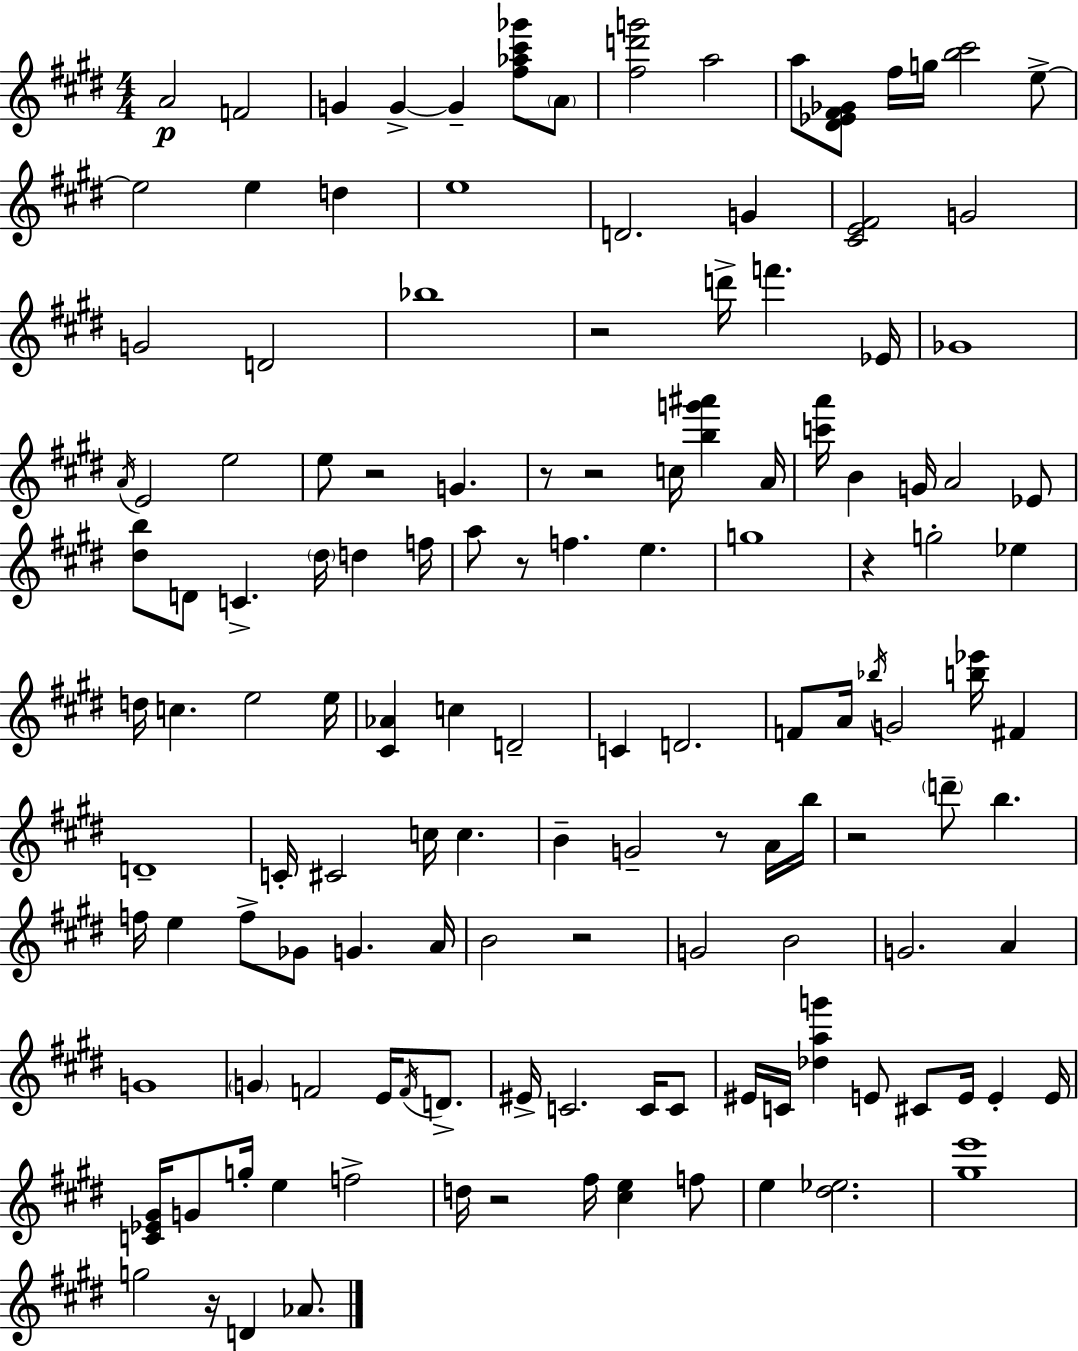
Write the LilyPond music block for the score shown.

{
  \clef treble
  \numericTimeSignature
  \time 4/4
  \key e \major
  a'2\p f'2 | g'4 g'4->~ g'4-- <fis'' aes'' cis''' ges'''>8 \parenthesize a'8 | <fis'' d''' g'''>2 a''2 | a''8 <dis' ees' fis' ges'>8 fis''16 g''16 <b'' cis'''>2 e''8->~ | \break e''2 e''4 d''4 | e''1 | d'2. g'4 | <cis' e' fis'>2 g'2 | \break g'2 d'2 | bes''1 | r2 d'''16-> f'''4. ees'16 | ges'1 | \break \acciaccatura { a'16 } e'2 e''2 | e''8 r2 g'4. | r8 r2 c''16 <b'' g''' ais'''>4 a'16 | <c''' a'''>16 b'4 g'16 a'2 ees'8 | \break <dis'' b''>8 d'8 c'4.-> \parenthesize dis''16 d''4 f''16 | a''8 r8 f''4. e''4. | g''1 | r4 g''2-. ees''4 | \break d''16 c''4. e''2 e''16 | <cis' aes'>4 c''4 d'2-- | c'4 d'2. | f'8 a'16 \acciaccatura { bes''16 } g'2 <b'' ees'''>16 fis'4 | \break d'1-- | c'16-. cis'2 c''16 c''4. | b'4-- g'2-- r8 a'16 b''16 | r2 \parenthesize d'''8-- b''4. | \break f''16 e''4 f''8-> ges'8 g'4. a'16 | b'2 r2 | g'2 b'2 | g'2. a'4 | \break g'1 | \parenthesize g'4 f'2 e'16 \acciaccatura { f'16 } d'8.-> | eis'16-> c'2. c'16 c'8 | eis'16 c'16 <des'' a'' g'''>4 e'8 cis'8 e'16 e'4-. e'16 | \break <c' ees' gis'>16 g'8 g''16-. e''4 f''2-> | d''16 r2 fis''16 <cis'' e''>4 f''8 | e''4 <dis'' ees''>2. | <gis'' e'''>1 | \break g''2 r16 d'4 aes'8. | \bar "|."
}